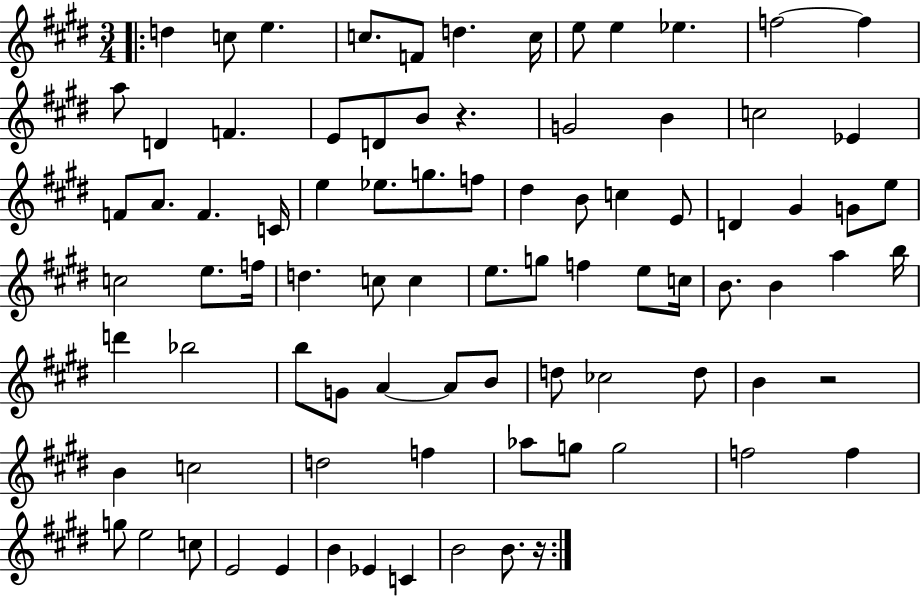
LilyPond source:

{
  \clef treble
  \numericTimeSignature
  \time 3/4
  \key e \major
  \repeat volta 2 { \bar ".|:" d''4 c''8 e''4. | c''8. f'8 d''4. c''16 | e''8 e''4 ees''4. | f''2~ f''4 | \break a''8 d'4 f'4. | e'8 d'8 b'8 r4. | g'2 b'4 | c''2 ees'4 | \break f'8 a'8. f'4. c'16 | e''4 ees''8. g''8. f''8 | dis''4 b'8 c''4 e'8 | d'4 gis'4 g'8 e''8 | \break c''2 e''8. f''16 | d''4. c''8 c''4 | e''8. g''8 f''4 e''8 c''16 | b'8. b'4 a''4 b''16 | \break d'''4 bes''2 | b''8 g'8 a'4~ a'8 b'8 | d''8 ces''2 d''8 | b'4 r2 | \break b'4 c''2 | d''2 f''4 | aes''8 g''8 g''2 | f''2 f''4 | \break g''8 e''2 c''8 | e'2 e'4 | b'4 ees'4 c'4 | b'2 b'8. r16 | \break }
}